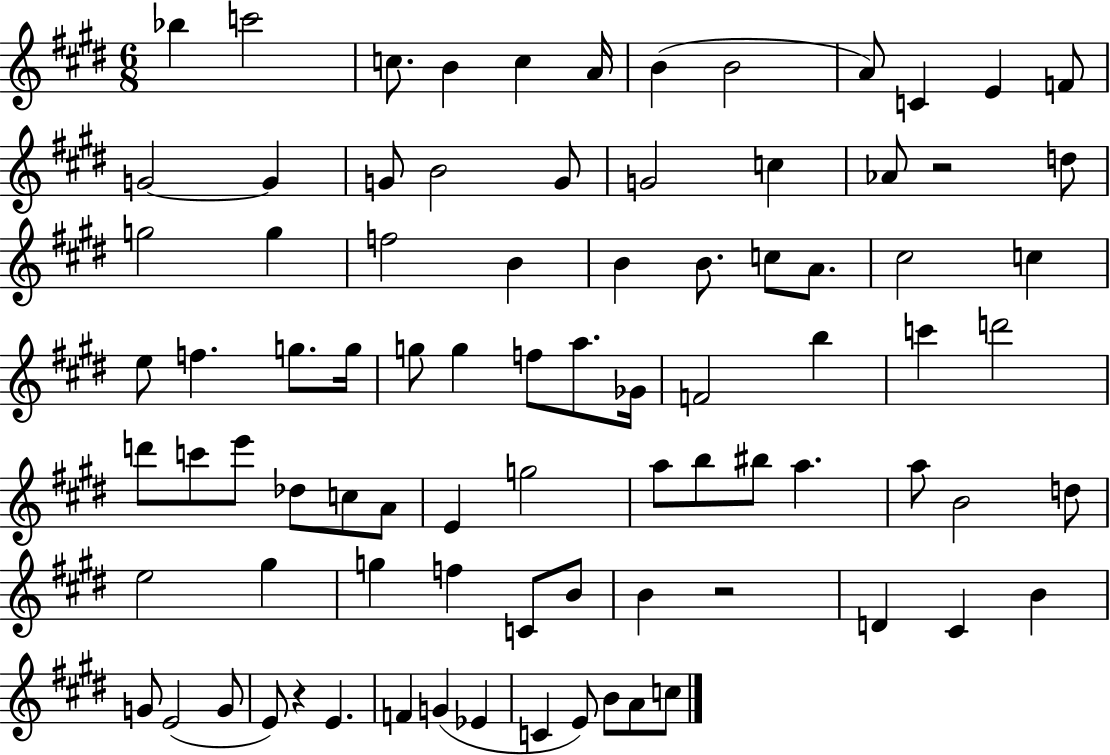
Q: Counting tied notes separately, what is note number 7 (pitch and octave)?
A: B4